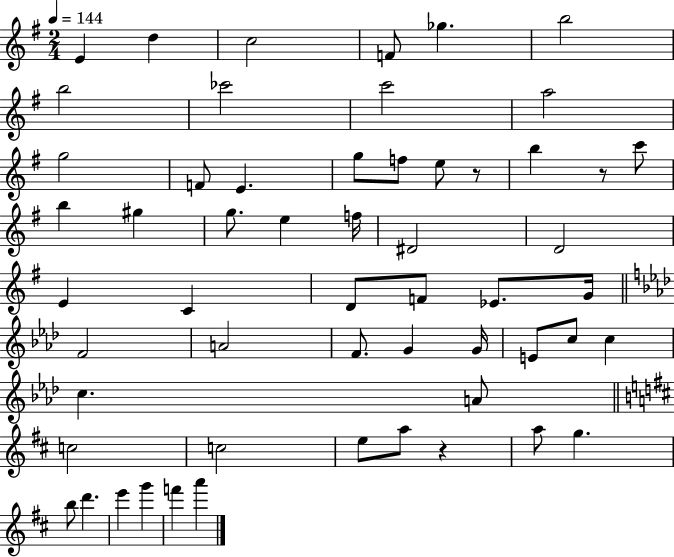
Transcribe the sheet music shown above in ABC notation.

X:1
T:
M:2/4
L:1/8
Q:1/4=144
K:G
E2 d2 | c4 | =F _g3 | b4 |
b4 | _c'4 | c'4 | a4 |
g4 | =F E3 | g =f e z | b2 z c' |
b2 ^g2 | g3/2 e2 =f/2 | ^D4 | D4 |
E2 C2 | D =F _E3/2 G/2 ||
K:Fm
F4 | =A4 | F3/2 G2 G/2 | =E c c2 |
c3 =A ||
K:D
=c4 | =c4 | e a z2 | a g3 |
b d'3 | e'2 g'2 | =f'2 a'2 |]